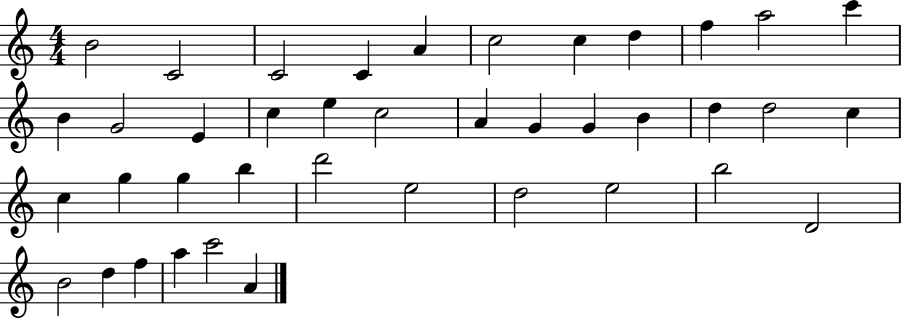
{
  \clef treble
  \numericTimeSignature
  \time 4/4
  \key c \major
  b'2 c'2 | c'2 c'4 a'4 | c''2 c''4 d''4 | f''4 a''2 c'''4 | \break b'4 g'2 e'4 | c''4 e''4 c''2 | a'4 g'4 g'4 b'4 | d''4 d''2 c''4 | \break c''4 g''4 g''4 b''4 | d'''2 e''2 | d''2 e''2 | b''2 d'2 | \break b'2 d''4 f''4 | a''4 c'''2 a'4 | \bar "|."
}